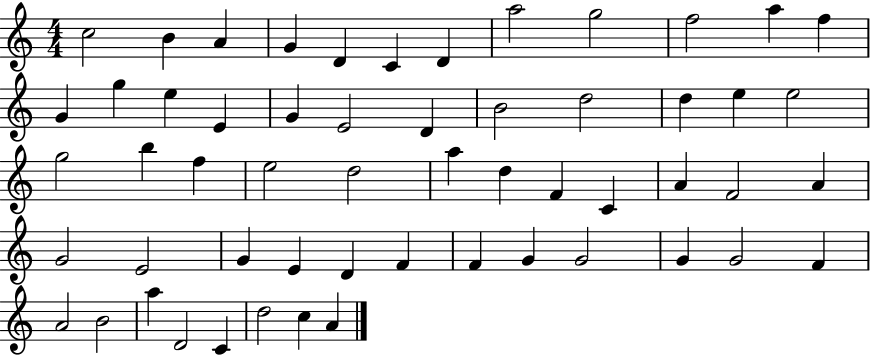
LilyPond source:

{
  \clef treble
  \numericTimeSignature
  \time 4/4
  \key c \major
  c''2 b'4 a'4 | g'4 d'4 c'4 d'4 | a''2 g''2 | f''2 a''4 f''4 | \break g'4 g''4 e''4 e'4 | g'4 e'2 d'4 | b'2 d''2 | d''4 e''4 e''2 | \break g''2 b''4 f''4 | e''2 d''2 | a''4 d''4 f'4 c'4 | a'4 f'2 a'4 | \break g'2 e'2 | g'4 e'4 d'4 f'4 | f'4 g'4 g'2 | g'4 g'2 f'4 | \break a'2 b'2 | a''4 d'2 c'4 | d''2 c''4 a'4 | \bar "|."
}